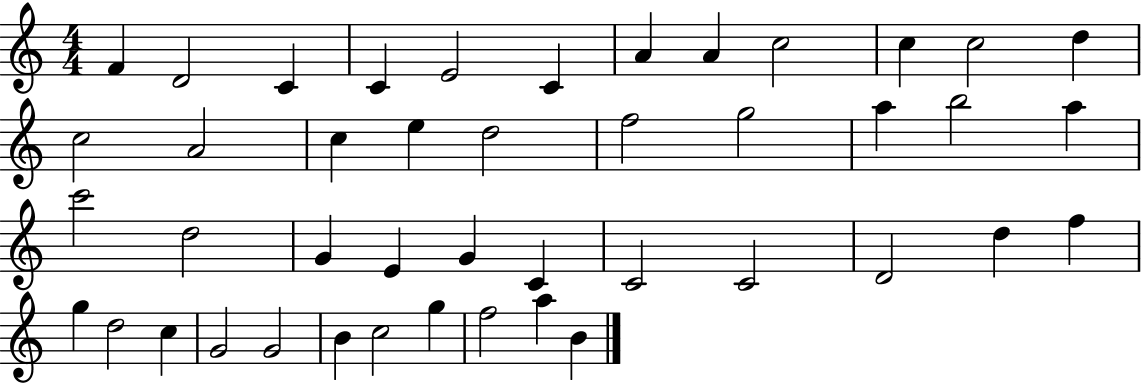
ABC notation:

X:1
T:
M:4/4
L:1/8
K:C
F2 D4 C2 | C2 E4 C2 | A2 A2 c4 | c2 c4 d2 |
c4 A4 | c2 e2 d4 | f4 g4 | a2 b4 a2 |
c'4 d4 | G2 E2 G2 C2 | C4 C4 | D4 d2 f2 |
g2 d4 c2 | G4 G4 | B2 c4 g2 | f4 a2 B2 |]